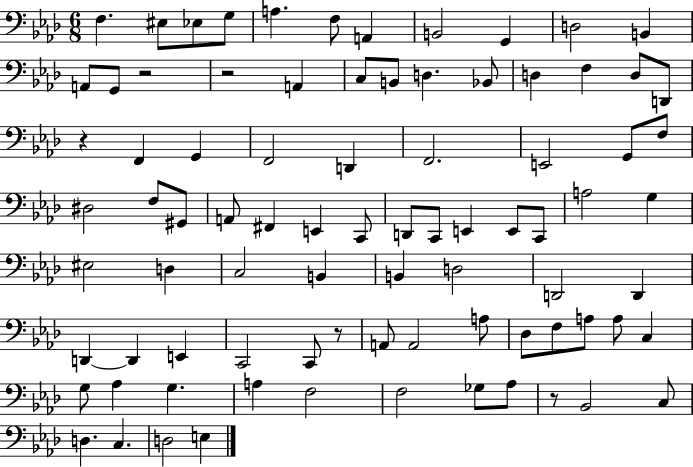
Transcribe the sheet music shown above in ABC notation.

X:1
T:
M:6/8
L:1/8
K:Ab clef=bass
F,3 ^E, _E, G, | =A,3 F, =A,,2 | =B,,4 G,,2 | =D,4 =B,,2 |
=A,, G,, z4 | z4 =A,,2 | C, =B,, =D,3 _B,, | =D,2 F,2 =D, =D,, |
z2 F,,2 G,,2 | F,,4 =D,,2 | F,,6 | =E,,4 G,, F, |
^D,4 F, ^G,, | =A,, ^F,,2 =E,,2 C,, | =D,, C,, =E,,2 =E,, C,, | =A,4 G,2 |
^E,4 =D,2 | C,4 =B,,2 | =B,,2 =D,4 | =D,,4 =D,,2 |
=D,,2- =D,,2 =E,,2 | C,,4 C,, z | =A,, =A,,4 =A, | D, F, =A, =A, C,2 |
G, A,2 G,3 | =A,2 F,4 | F,4 _G, A, | z B,,4 C, |
=D,3 C,3 | =D,4 =E,2 |]